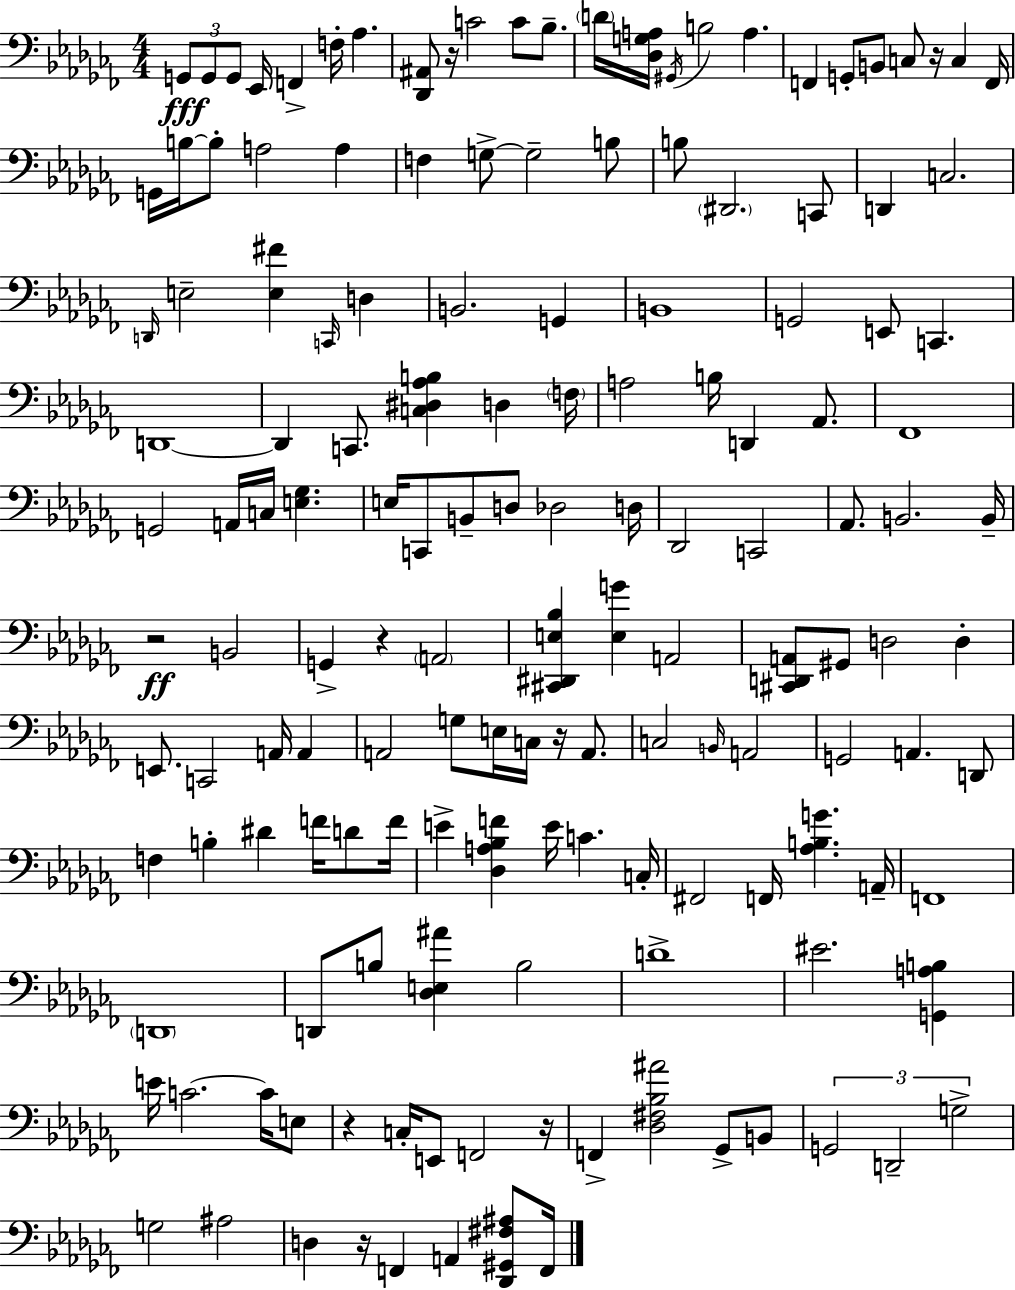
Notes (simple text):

3(G2/e G2/e G2/e) Eb2/s F2/q F3/s Ab3/q. [Db2,A#2]/e R/s C4/h C4/e Bb3/e. D4/s [Db3,G3,A3]/s {G#2/s} B3/h A3/q. F2/q G2/e B2/e C3/e R/s C3/q F2/s G2/s B3/s B3/e A3/h A3/q F3/q G3/e G3/h B3/e B3/e D#2/h. C2/e D2/q C3/h. {D2/s} E3/h [E3,F#4]/q {C2/s} D3/q B2/h. G2/q B2/w G2/h E2/e C2/q. D2/w D2/q C2/e. [C3,D#3,Ab3,B3]/q D3/q F3/s A3/h B3/s D2/q Ab2/e. Fb2/w G2/h A2/s C3/s [E3,Gb3]/q. E3/s C2/e B2/e D3/e Db3/h D3/s Db2/h C2/h Ab2/e. B2/h. B2/s R/h B2/h G2/q R/q A2/h [C#2,D#2,E3,Bb3]/q [E3,G4]/q A2/h [C#2,D2,A2]/e G#2/e D3/h D3/q E2/e. C2/h A2/s A2/q A2/h G3/e E3/s C3/s R/s A2/e. C3/h {B2/s} A2/h G2/h A2/q. D2/e F3/q B3/q D#4/q F4/s D4/e F4/s E4/q [Db3,A3,Bb3,F4]/q E4/s C4/q. C3/s F#2/h F2/s [Ab3,B3,G4]/q. A2/s F2/w D2/w D2/e B3/e [Db3,E3,A#4]/q B3/h D4/w E#4/h. [G2,A3,B3]/q E4/s C4/h. C4/s E3/e R/q C3/s E2/e F2/h R/s F2/q [Db3,F#3,Bb3,A#4]/h Gb2/e B2/e 3(G2/h D2/h G3/h) G3/h A#3/h D3/q R/s F2/q A2/q [Db2,G#2,F#3,A#3]/e F2/s